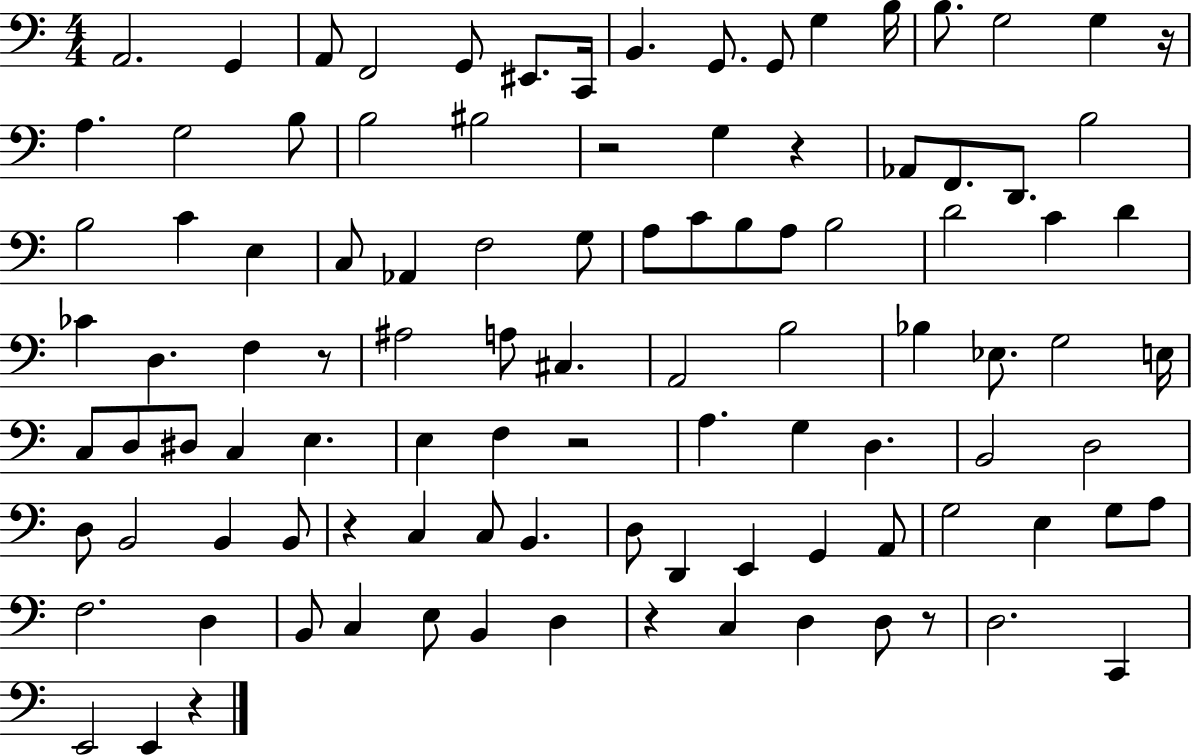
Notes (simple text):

A2/h. G2/q A2/e F2/h G2/e E#2/e. C2/s B2/q. G2/e. G2/e G3/q B3/s B3/e. G3/h G3/q R/s A3/q. G3/h B3/e B3/h B#3/h R/h G3/q R/q Ab2/e F2/e. D2/e. B3/h B3/h C4/q E3/q C3/e Ab2/q F3/h G3/e A3/e C4/e B3/e A3/e B3/h D4/h C4/q D4/q Cb4/q D3/q. F3/q R/e A#3/h A3/e C#3/q. A2/h B3/h Bb3/q Eb3/e. G3/h E3/s C3/e D3/e D#3/e C3/q E3/q. E3/q F3/q R/h A3/q. G3/q D3/q. B2/h D3/h D3/e B2/h B2/q B2/e R/q C3/q C3/e B2/q. D3/e D2/q E2/q G2/q A2/e G3/h E3/q G3/e A3/e F3/h. D3/q B2/e C3/q E3/e B2/q D3/q R/q C3/q D3/q D3/e R/e D3/h. C2/q E2/h E2/q R/q